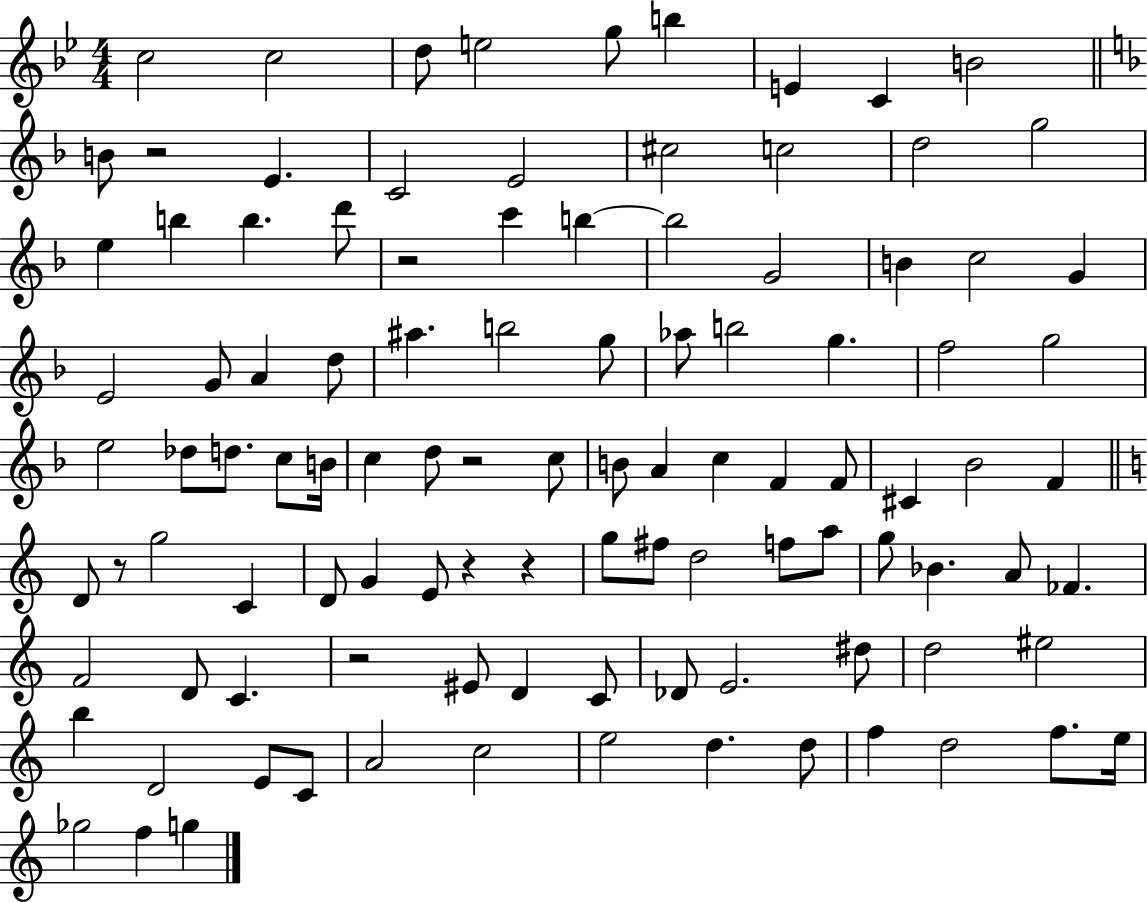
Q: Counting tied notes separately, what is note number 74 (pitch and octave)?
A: C4